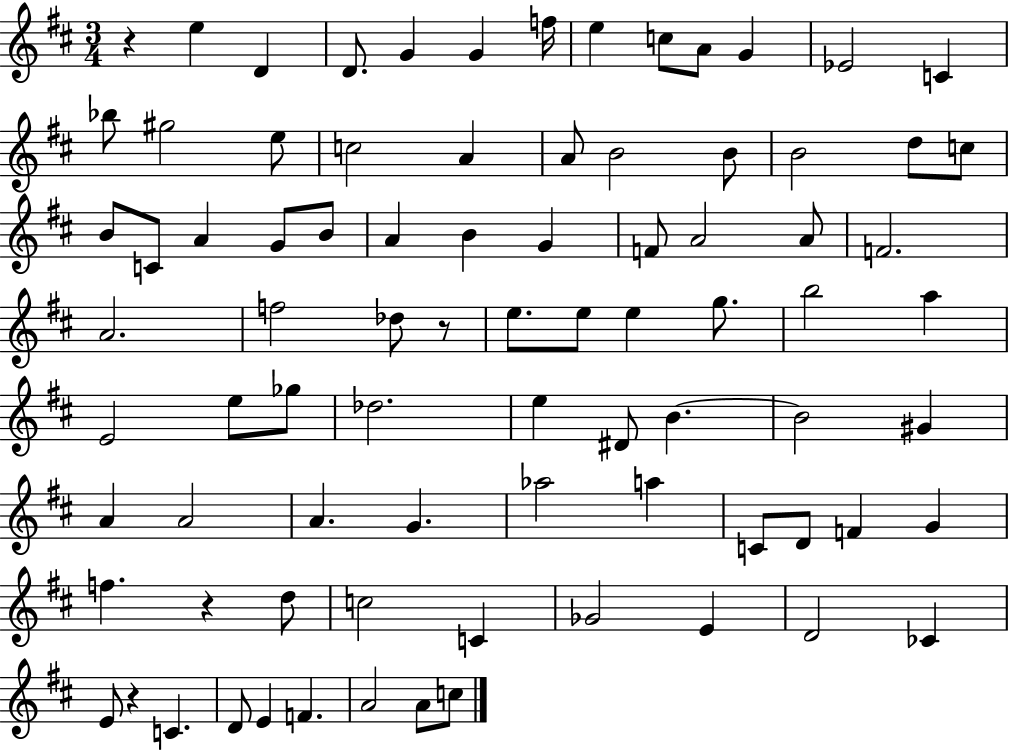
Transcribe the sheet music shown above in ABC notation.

X:1
T:
M:3/4
L:1/8
K:D
z2 e2 D2 | D3/2 G2 G2 =f/2 | e2 =c A G2 | _E4 =C2 |
_b ^g4 e | =c4 A2 | A B4 B | B4 d =c |
B =C A2 G B | A2 B2 G2 | =F A4 A | =F6 |
A6 | =f4 _d z | e3/2 e e2 g3/2 | b4 a2 |
E4 e _g | _d6 | e2 ^D B3- | B4 ^G2 |
A2 A4 | A3 G3 | _a4 =a2 | =C D =F2 G2 |
=f3 z2 d | =c4 =C2 | _G4 E2 | D4 _C2 |
E z2 =C3 | D E2 =F3 | A4 A =c |]